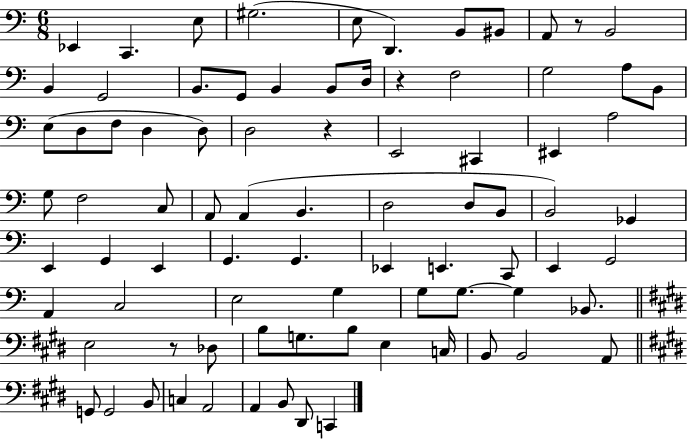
X:1
T:
M:6/8
L:1/8
K:C clef=bass
_E,,2 C,,3 =E, | (^G,6 | E, D,,3) B,, ^B,, | A,, z B,,4 |
B,,2 G,,4 | B,,3/2 G,, B,,2 B,, D,/2 | z2 F,4 | G,4 A, B,, |
(E, D, F, D,2 D,) | D,4 z2 | E,,4 ^C,,2 | ^E,,2 A,4 |
G, F,4 C, | A,, (A,,2 B,,3 | D,4 D, B,, | B,,4) _G,,2 |
E,,2 G,,2 E,,2 | G,,3 G,,3 | _E,,2 =E,,3 C,, | E,,2 G,,4 |
A,,2 C,4 | E,4 G,2 | G, G,3/2- G,2 _B,,3/2 ||
K:E clef=bass
E,4 z _D, | B, =G,3/2 B, E,2 =C,/2 | B,, B,,4 A,, ||
K:E clef=bass
=G,, =G,,4 B,, | =C,2 A,,4 | A,,2 B,, D,, =C,,2 |]